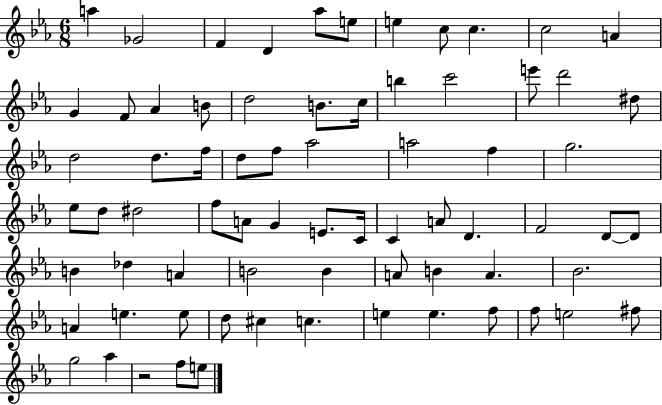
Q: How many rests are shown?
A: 1